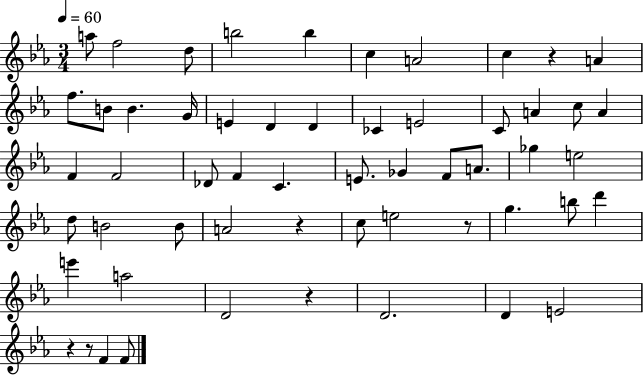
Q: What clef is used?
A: treble